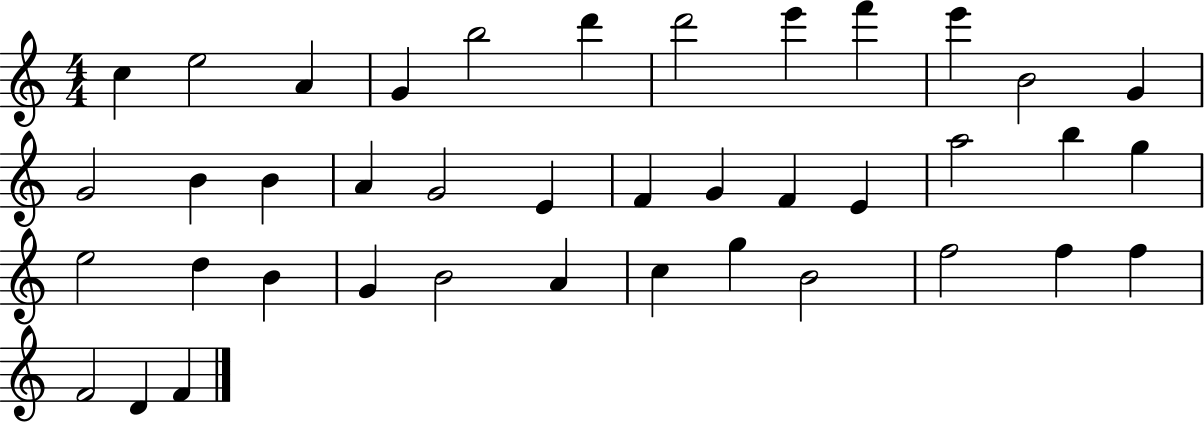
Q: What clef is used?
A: treble